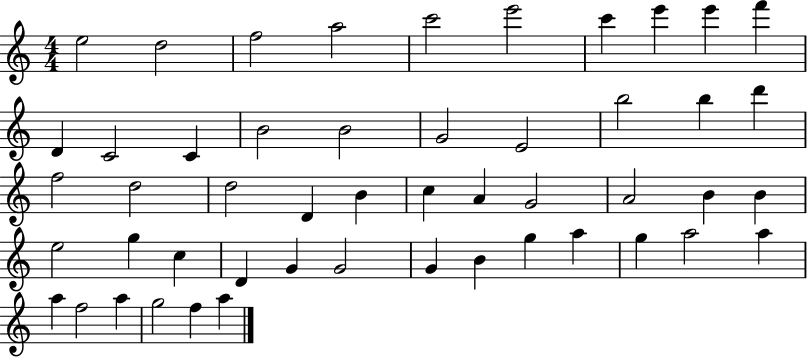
E5/h D5/h F5/h A5/h C6/h E6/h C6/q E6/q E6/q F6/q D4/q C4/h C4/q B4/h B4/h G4/h E4/h B5/h B5/q D6/q F5/h D5/h D5/h D4/q B4/q C5/q A4/q G4/h A4/h B4/q B4/q E5/h G5/q C5/q D4/q G4/q G4/h G4/q B4/q G5/q A5/q G5/q A5/h A5/q A5/q F5/h A5/q G5/h F5/q A5/q